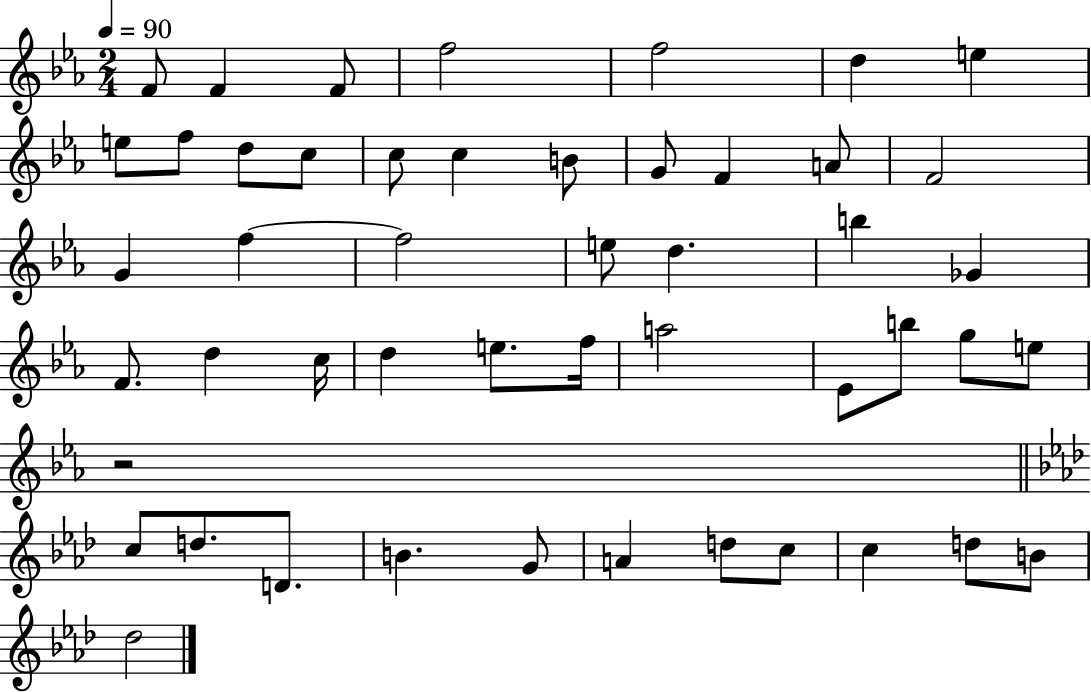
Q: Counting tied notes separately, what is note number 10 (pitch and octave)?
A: D5